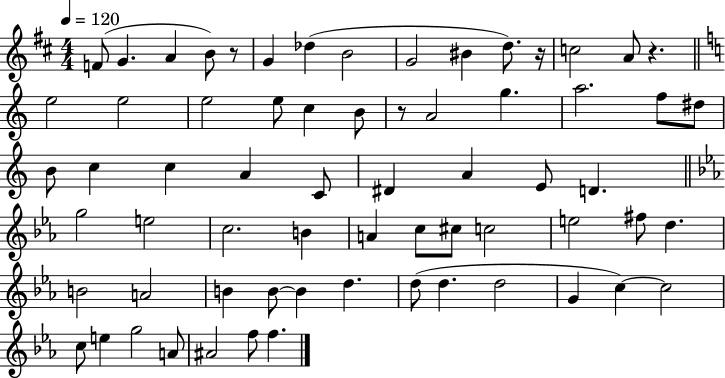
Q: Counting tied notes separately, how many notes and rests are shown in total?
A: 66